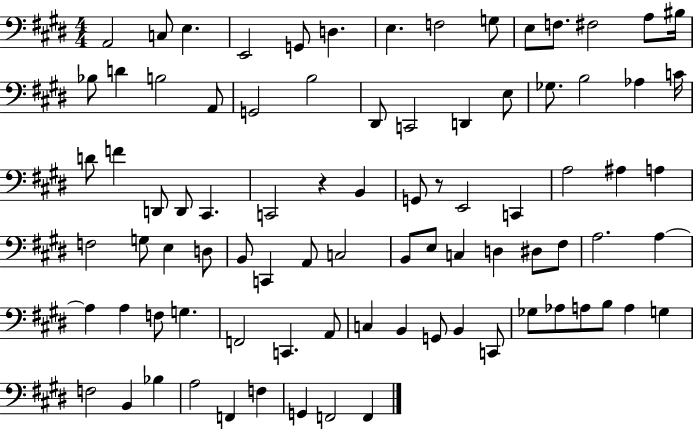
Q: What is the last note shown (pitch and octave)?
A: F2